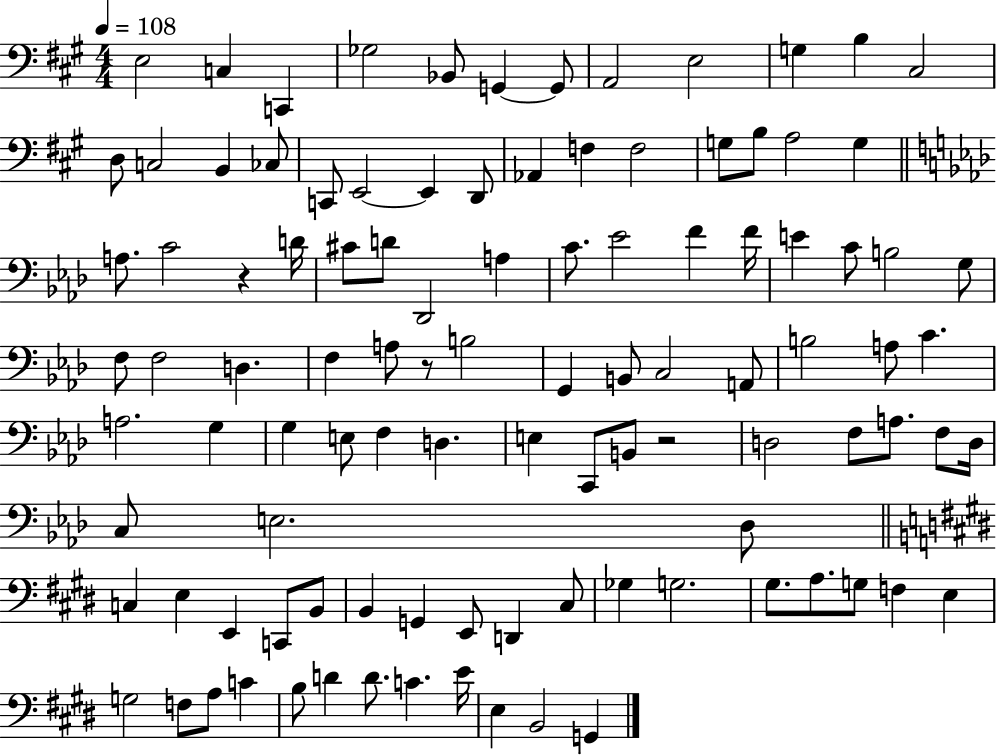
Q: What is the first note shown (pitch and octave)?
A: E3